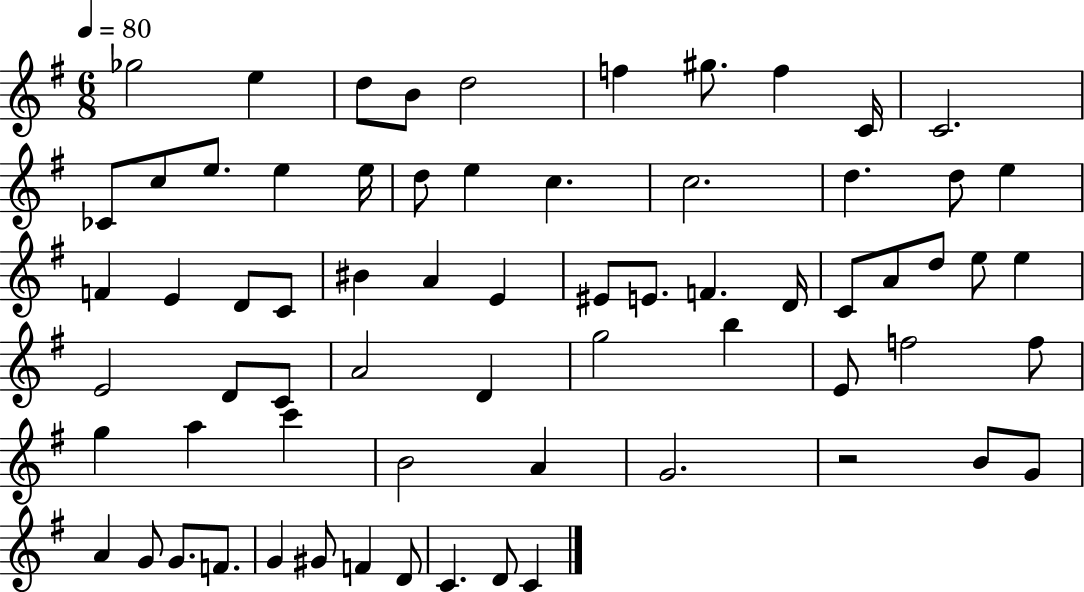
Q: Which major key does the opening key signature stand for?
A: G major